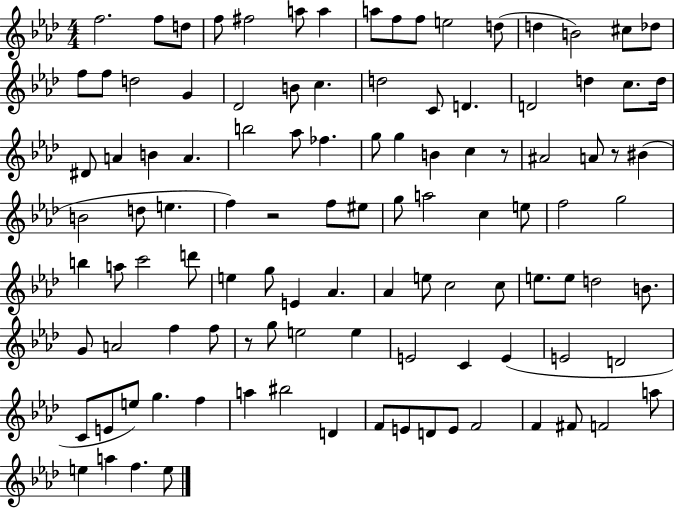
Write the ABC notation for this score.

X:1
T:
M:4/4
L:1/8
K:Ab
f6 f =d | f ^f4 =a =a2 | =a f f =e4 (=d | =d2 =B4) ^c _d |
f f =d4 G2 | D4 =B c3 | =d4 C =D3 | =D4 =d2 c3/2 =d/2 |
^D =A2 =B2 =A3 | =b4 a _f3 | g g2 =B2 c2 z | ^A4 =A z (^B2 |
=B4 =d =e3 | f2) z4 f ^e | g =a4 c2 =e | f4 g4 |
=b2 =a c'4 =d' | =e2 g =E2 A3 | A2 =e c4 c | =e3/2 =e =d4 =B3/2 |
G =A4 f2 f | z g =e4 =e2 | =E4 C2 (=E2 | =E4 =D4 |
C =E =e) g3 f2 | =a2 ^b4 =D2 | F =E =D =E F4 | F2 ^F =F4 =a |
=e2 =a2 f3 =e |]